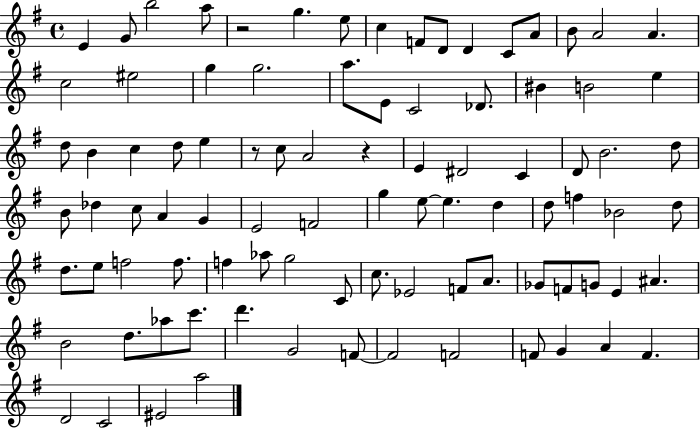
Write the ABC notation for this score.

X:1
T:
M:C
L:1/8
K:G
E2 G b4 a | z4 g3 e | c2 =F D D2 C A | B A4 A3 |
c4 ^e4 | g2 g6 | a3/2 E C4 _D3/2 | ^B2 =B4 e2 |
d B2 c2 d e2 | z c A4 z2 | E2 ^D4 C2 | D B6 d |
B _d2 c A2 G2 | E4 =F4 | g2 e- e3 d2 | d =f2 _B4 d |
d3/2 e =f4 =f3/2 | =f2 _a g4 C | c3/2 _E4 =F A3/2 | _G =F =G E2 ^A3 |
B4 d3/2 _a c'3/2 | d'3 G4 =F- | =F4 =F4 | =F G2 A2 =F3 |
D4 C4 | ^E4 a4 |]